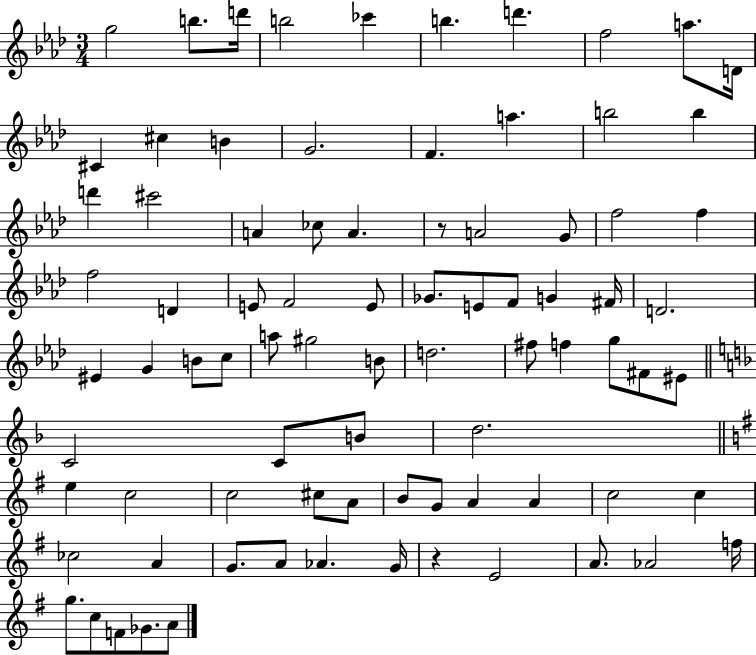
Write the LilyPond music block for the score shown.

{
  \clef treble
  \numericTimeSignature
  \time 3/4
  \key aes \major
  g''2 b''8. d'''16 | b''2 ces'''4 | b''4. d'''4. | f''2 a''8. d'16 | \break cis'4 cis''4 b'4 | g'2. | f'4. a''4. | b''2 b''4 | \break d'''4 cis'''2 | a'4 ces''8 a'4. | r8 a'2 g'8 | f''2 f''4 | \break f''2 d'4 | e'8 f'2 e'8 | ges'8. e'8 f'8 g'4 fis'16 | d'2. | \break eis'4 g'4 b'8 c''8 | a''8 gis''2 b'8 | d''2. | fis''8 f''4 g''8 fis'8 eis'8 | \break \bar "||" \break \key f \major c'2 c'8 b'8 | d''2. | \bar "||" \break \key g \major e''4 c''2 | c''2 cis''8 a'8 | b'8 g'8 a'4 a'4 | c''2 c''4 | \break ces''2 a'4 | g'8. a'8 aes'4. g'16 | r4 e'2 | a'8. aes'2 f''16 | \break g''8. c''8 f'8 ges'8. a'8 | \bar "|."
}